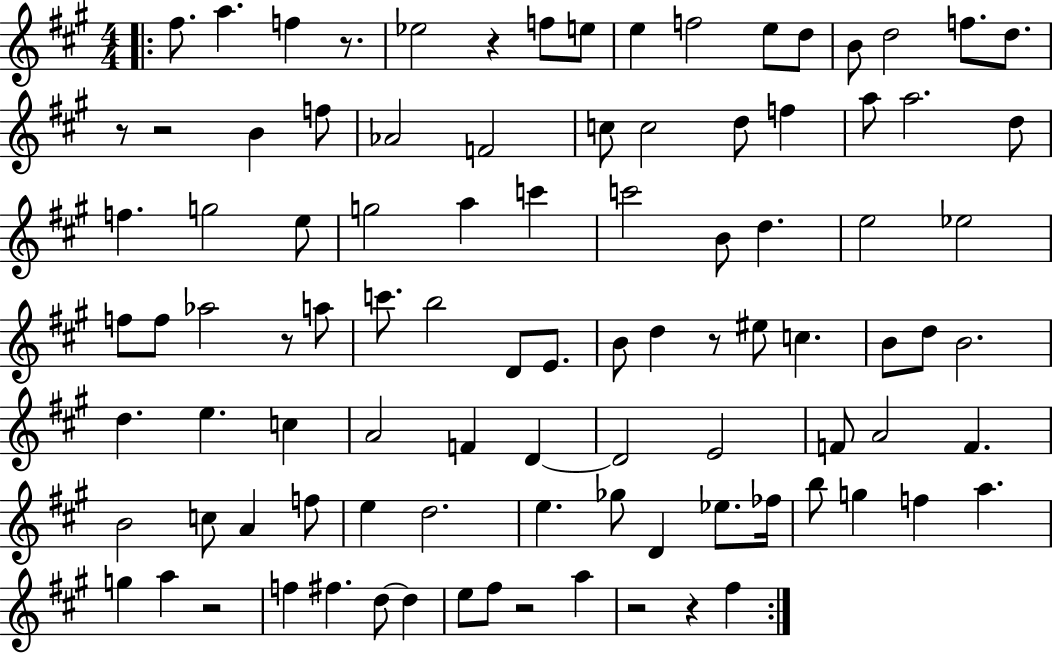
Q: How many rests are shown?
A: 10